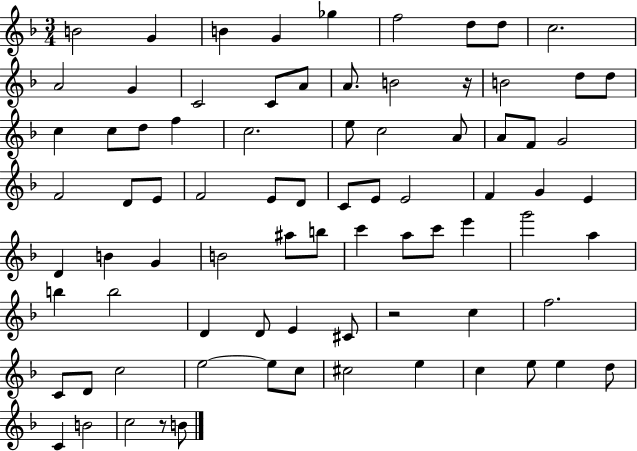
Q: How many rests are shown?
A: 3